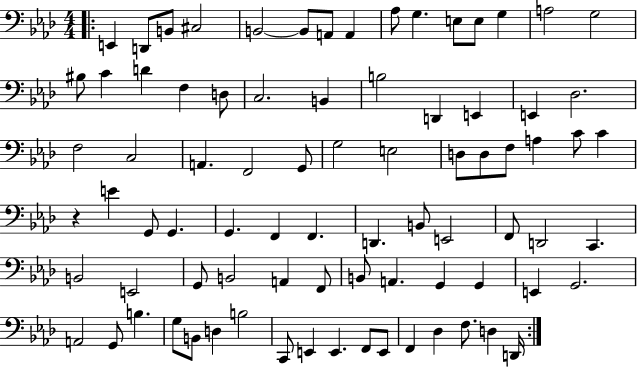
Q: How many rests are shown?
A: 1